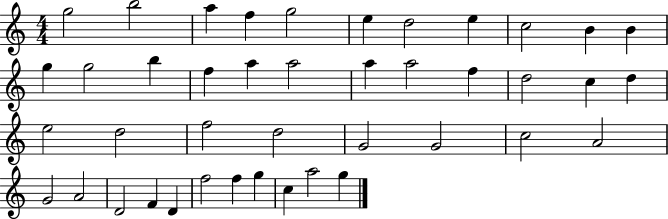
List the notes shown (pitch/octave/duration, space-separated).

G5/h B5/h A5/q F5/q G5/h E5/q D5/h E5/q C5/h B4/q B4/q G5/q G5/h B5/q F5/q A5/q A5/h A5/q A5/h F5/q D5/h C5/q D5/q E5/h D5/h F5/h D5/h G4/h G4/h C5/h A4/h G4/h A4/h D4/h F4/q D4/q F5/h F5/q G5/q C5/q A5/h G5/q